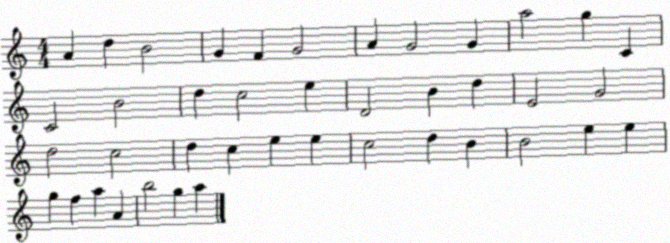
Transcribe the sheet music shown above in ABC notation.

X:1
T:
M:4/4
L:1/8
K:C
A2 d2 B4 | G2 F2 G4 | A2 G4 G2 | a4 g2 C2 |
C4 B4 | d2 c4 e2 | D4 B2 d2 | E4 G4 |
d4 c4 | d2 c2 e2 e2 | c4 d2 B2 | B4 e2 e2 |
g2 f2 a2 A2 | b4 g2 a2 |]